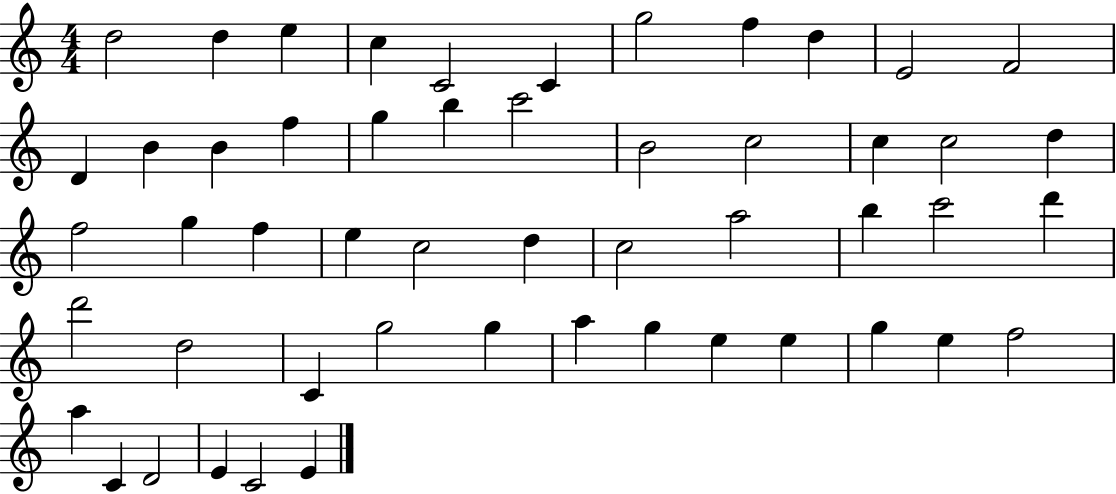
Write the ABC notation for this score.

X:1
T:
M:4/4
L:1/8
K:C
d4 d2 e2 | c2 C4 C2 | g4 f2 d2 | E4 F4 |
D2 B2 B2 f2 | g2 b2 c'4 | B4 c4 | c2 c4 d2 |
f4 g2 f2 | e2 c4 d2 | c4 a4 | b2 c'4 d'2 |
d'4 d4 | C2 g4 g2 | a2 g2 e2 e2 | g2 e2 f4 |
a2 C2 D4 | E2 C4 E2 |]